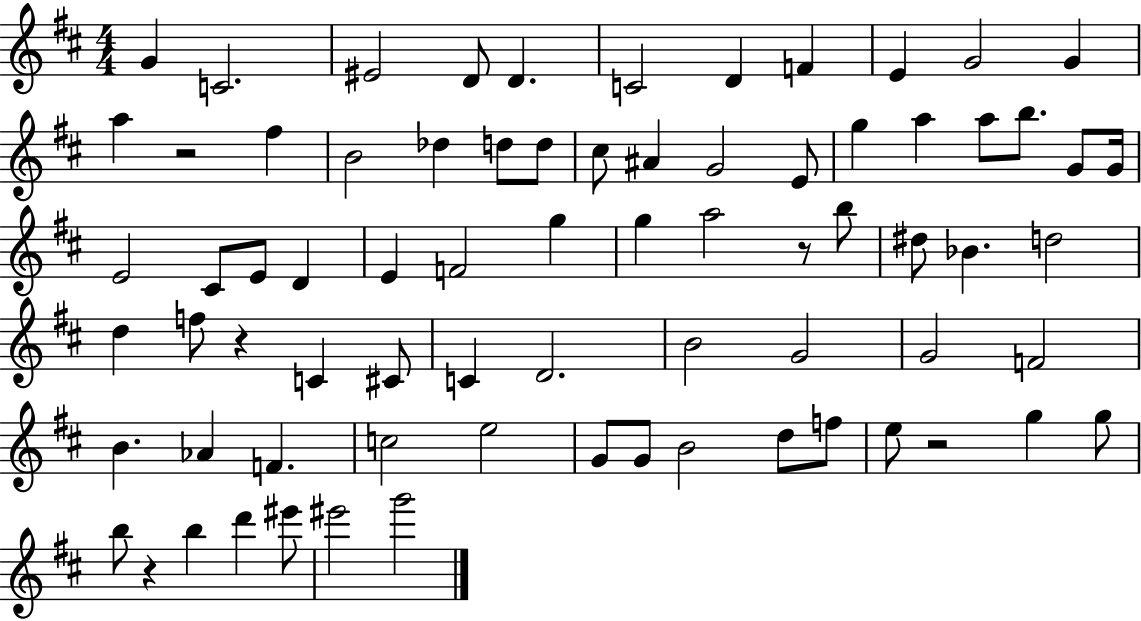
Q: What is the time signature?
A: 4/4